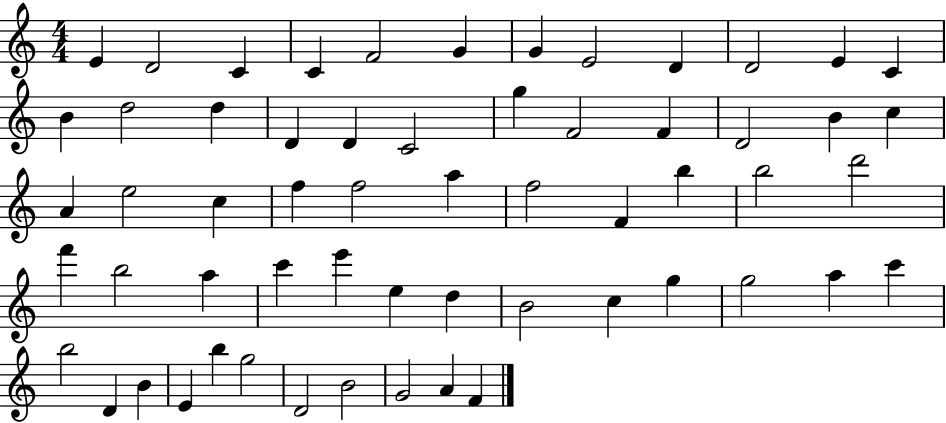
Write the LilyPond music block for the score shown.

{
  \clef treble
  \numericTimeSignature
  \time 4/4
  \key c \major
  e'4 d'2 c'4 | c'4 f'2 g'4 | g'4 e'2 d'4 | d'2 e'4 c'4 | \break b'4 d''2 d''4 | d'4 d'4 c'2 | g''4 f'2 f'4 | d'2 b'4 c''4 | \break a'4 e''2 c''4 | f''4 f''2 a''4 | f''2 f'4 b''4 | b''2 d'''2 | \break f'''4 b''2 a''4 | c'''4 e'''4 e''4 d''4 | b'2 c''4 g''4 | g''2 a''4 c'''4 | \break b''2 d'4 b'4 | e'4 b''4 g''2 | d'2 b'2 | g'2 a'4 f'4 | \break \bar "|."
}